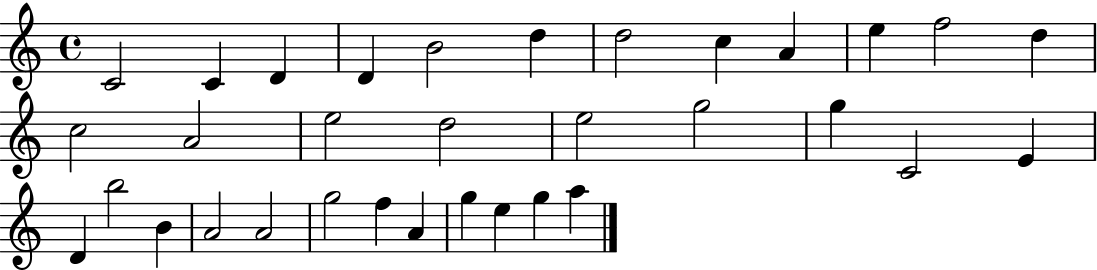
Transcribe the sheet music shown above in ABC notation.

X:1
T:
M:C
L:1/8
K:C
C4 C2 D2 | D2 B4 d2 | d4 c2 A2 | e2 f4 d2 |
c4 A4 | e4 d4 | e4 g4 | g2 C4 E2 |
D2 b4 B2 | A4 A4 | g4 f2 A2 | g2 e2 g2 a2 |]